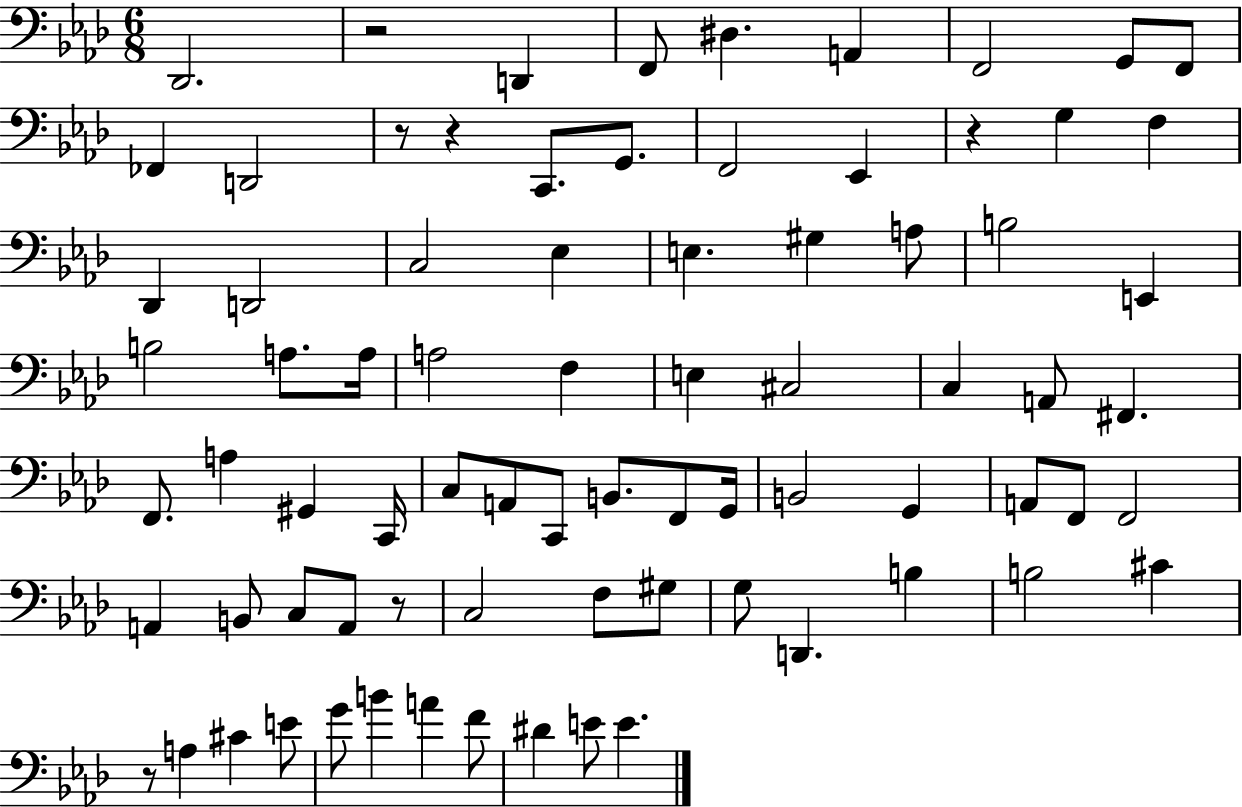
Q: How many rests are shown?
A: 6